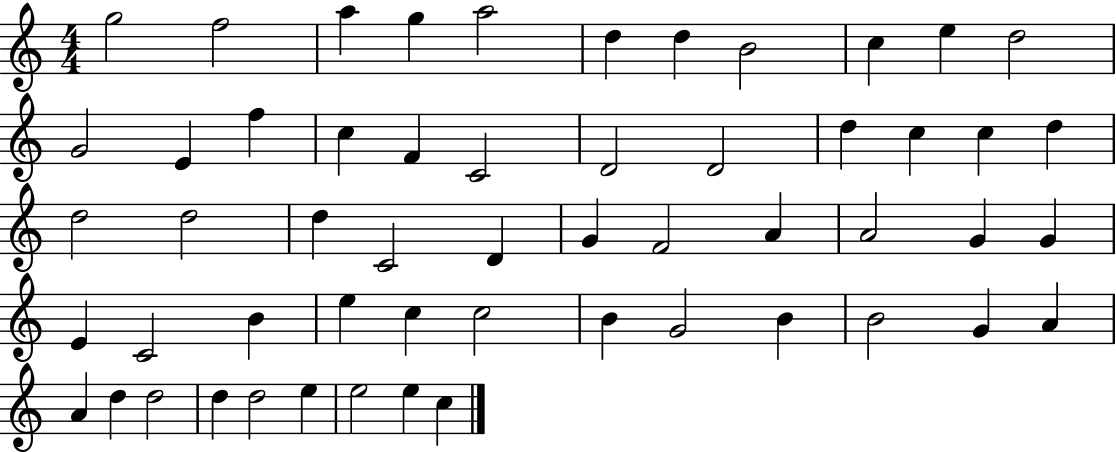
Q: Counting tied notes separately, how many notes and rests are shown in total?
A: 55